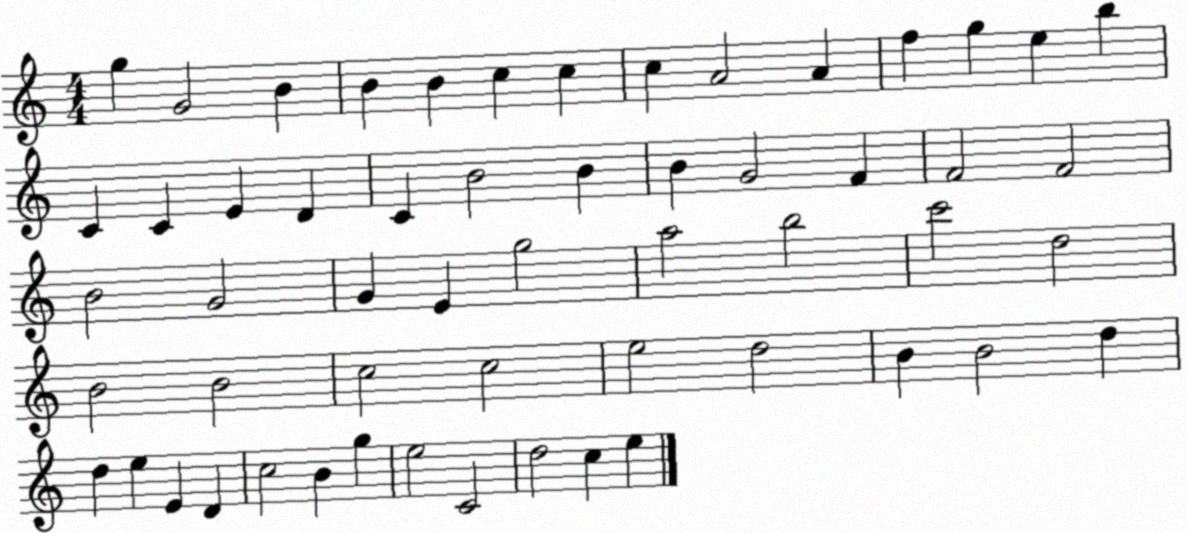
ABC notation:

X:1
T:
M:4/4
L:1/8
K:C
g2 G4 B2 | B2 B2 c2 c2 | c2 A4 A2 | f2 g2 e2 b2 |
C2 C2 E2 D2 | C2 B4 B2 | B2 G4 F2 | F4 F4 |
B4 G4 | G2 E2 g4 | a4 b4 | c'4 d4 |
B4 B4 | c4 c4 | e4 d4 | B2 B4 d2 |
d2 e2 E2 D2 | c4 B2 g2 | e4 C4 | d4 c2 e2 |]